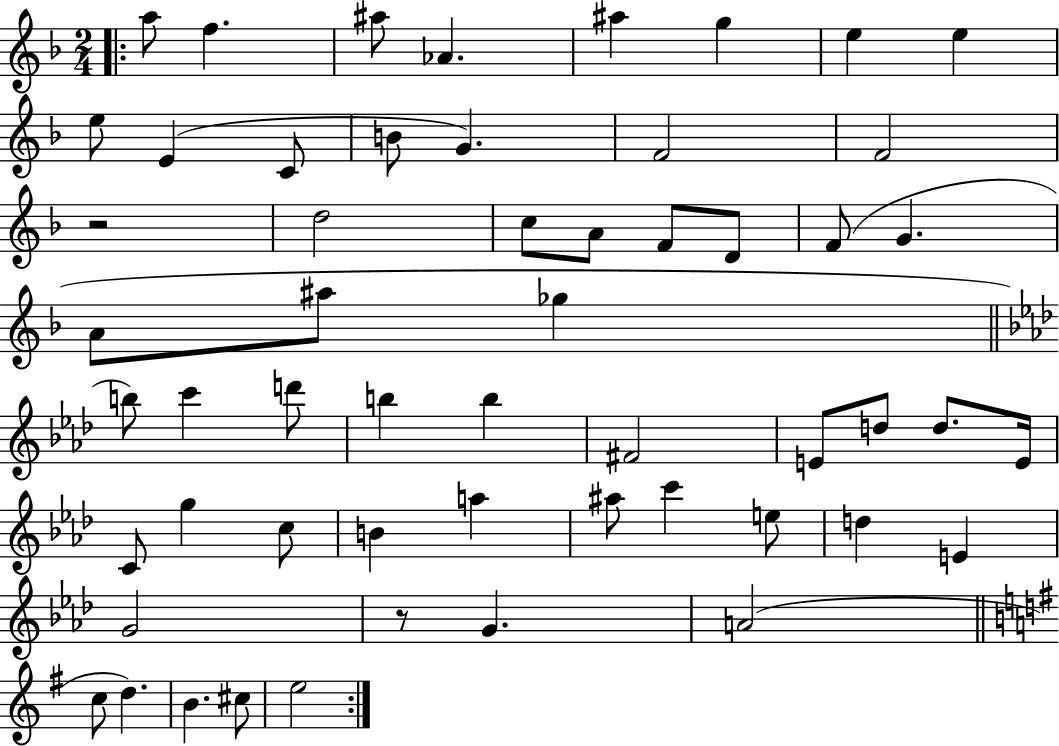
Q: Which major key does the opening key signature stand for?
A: F major